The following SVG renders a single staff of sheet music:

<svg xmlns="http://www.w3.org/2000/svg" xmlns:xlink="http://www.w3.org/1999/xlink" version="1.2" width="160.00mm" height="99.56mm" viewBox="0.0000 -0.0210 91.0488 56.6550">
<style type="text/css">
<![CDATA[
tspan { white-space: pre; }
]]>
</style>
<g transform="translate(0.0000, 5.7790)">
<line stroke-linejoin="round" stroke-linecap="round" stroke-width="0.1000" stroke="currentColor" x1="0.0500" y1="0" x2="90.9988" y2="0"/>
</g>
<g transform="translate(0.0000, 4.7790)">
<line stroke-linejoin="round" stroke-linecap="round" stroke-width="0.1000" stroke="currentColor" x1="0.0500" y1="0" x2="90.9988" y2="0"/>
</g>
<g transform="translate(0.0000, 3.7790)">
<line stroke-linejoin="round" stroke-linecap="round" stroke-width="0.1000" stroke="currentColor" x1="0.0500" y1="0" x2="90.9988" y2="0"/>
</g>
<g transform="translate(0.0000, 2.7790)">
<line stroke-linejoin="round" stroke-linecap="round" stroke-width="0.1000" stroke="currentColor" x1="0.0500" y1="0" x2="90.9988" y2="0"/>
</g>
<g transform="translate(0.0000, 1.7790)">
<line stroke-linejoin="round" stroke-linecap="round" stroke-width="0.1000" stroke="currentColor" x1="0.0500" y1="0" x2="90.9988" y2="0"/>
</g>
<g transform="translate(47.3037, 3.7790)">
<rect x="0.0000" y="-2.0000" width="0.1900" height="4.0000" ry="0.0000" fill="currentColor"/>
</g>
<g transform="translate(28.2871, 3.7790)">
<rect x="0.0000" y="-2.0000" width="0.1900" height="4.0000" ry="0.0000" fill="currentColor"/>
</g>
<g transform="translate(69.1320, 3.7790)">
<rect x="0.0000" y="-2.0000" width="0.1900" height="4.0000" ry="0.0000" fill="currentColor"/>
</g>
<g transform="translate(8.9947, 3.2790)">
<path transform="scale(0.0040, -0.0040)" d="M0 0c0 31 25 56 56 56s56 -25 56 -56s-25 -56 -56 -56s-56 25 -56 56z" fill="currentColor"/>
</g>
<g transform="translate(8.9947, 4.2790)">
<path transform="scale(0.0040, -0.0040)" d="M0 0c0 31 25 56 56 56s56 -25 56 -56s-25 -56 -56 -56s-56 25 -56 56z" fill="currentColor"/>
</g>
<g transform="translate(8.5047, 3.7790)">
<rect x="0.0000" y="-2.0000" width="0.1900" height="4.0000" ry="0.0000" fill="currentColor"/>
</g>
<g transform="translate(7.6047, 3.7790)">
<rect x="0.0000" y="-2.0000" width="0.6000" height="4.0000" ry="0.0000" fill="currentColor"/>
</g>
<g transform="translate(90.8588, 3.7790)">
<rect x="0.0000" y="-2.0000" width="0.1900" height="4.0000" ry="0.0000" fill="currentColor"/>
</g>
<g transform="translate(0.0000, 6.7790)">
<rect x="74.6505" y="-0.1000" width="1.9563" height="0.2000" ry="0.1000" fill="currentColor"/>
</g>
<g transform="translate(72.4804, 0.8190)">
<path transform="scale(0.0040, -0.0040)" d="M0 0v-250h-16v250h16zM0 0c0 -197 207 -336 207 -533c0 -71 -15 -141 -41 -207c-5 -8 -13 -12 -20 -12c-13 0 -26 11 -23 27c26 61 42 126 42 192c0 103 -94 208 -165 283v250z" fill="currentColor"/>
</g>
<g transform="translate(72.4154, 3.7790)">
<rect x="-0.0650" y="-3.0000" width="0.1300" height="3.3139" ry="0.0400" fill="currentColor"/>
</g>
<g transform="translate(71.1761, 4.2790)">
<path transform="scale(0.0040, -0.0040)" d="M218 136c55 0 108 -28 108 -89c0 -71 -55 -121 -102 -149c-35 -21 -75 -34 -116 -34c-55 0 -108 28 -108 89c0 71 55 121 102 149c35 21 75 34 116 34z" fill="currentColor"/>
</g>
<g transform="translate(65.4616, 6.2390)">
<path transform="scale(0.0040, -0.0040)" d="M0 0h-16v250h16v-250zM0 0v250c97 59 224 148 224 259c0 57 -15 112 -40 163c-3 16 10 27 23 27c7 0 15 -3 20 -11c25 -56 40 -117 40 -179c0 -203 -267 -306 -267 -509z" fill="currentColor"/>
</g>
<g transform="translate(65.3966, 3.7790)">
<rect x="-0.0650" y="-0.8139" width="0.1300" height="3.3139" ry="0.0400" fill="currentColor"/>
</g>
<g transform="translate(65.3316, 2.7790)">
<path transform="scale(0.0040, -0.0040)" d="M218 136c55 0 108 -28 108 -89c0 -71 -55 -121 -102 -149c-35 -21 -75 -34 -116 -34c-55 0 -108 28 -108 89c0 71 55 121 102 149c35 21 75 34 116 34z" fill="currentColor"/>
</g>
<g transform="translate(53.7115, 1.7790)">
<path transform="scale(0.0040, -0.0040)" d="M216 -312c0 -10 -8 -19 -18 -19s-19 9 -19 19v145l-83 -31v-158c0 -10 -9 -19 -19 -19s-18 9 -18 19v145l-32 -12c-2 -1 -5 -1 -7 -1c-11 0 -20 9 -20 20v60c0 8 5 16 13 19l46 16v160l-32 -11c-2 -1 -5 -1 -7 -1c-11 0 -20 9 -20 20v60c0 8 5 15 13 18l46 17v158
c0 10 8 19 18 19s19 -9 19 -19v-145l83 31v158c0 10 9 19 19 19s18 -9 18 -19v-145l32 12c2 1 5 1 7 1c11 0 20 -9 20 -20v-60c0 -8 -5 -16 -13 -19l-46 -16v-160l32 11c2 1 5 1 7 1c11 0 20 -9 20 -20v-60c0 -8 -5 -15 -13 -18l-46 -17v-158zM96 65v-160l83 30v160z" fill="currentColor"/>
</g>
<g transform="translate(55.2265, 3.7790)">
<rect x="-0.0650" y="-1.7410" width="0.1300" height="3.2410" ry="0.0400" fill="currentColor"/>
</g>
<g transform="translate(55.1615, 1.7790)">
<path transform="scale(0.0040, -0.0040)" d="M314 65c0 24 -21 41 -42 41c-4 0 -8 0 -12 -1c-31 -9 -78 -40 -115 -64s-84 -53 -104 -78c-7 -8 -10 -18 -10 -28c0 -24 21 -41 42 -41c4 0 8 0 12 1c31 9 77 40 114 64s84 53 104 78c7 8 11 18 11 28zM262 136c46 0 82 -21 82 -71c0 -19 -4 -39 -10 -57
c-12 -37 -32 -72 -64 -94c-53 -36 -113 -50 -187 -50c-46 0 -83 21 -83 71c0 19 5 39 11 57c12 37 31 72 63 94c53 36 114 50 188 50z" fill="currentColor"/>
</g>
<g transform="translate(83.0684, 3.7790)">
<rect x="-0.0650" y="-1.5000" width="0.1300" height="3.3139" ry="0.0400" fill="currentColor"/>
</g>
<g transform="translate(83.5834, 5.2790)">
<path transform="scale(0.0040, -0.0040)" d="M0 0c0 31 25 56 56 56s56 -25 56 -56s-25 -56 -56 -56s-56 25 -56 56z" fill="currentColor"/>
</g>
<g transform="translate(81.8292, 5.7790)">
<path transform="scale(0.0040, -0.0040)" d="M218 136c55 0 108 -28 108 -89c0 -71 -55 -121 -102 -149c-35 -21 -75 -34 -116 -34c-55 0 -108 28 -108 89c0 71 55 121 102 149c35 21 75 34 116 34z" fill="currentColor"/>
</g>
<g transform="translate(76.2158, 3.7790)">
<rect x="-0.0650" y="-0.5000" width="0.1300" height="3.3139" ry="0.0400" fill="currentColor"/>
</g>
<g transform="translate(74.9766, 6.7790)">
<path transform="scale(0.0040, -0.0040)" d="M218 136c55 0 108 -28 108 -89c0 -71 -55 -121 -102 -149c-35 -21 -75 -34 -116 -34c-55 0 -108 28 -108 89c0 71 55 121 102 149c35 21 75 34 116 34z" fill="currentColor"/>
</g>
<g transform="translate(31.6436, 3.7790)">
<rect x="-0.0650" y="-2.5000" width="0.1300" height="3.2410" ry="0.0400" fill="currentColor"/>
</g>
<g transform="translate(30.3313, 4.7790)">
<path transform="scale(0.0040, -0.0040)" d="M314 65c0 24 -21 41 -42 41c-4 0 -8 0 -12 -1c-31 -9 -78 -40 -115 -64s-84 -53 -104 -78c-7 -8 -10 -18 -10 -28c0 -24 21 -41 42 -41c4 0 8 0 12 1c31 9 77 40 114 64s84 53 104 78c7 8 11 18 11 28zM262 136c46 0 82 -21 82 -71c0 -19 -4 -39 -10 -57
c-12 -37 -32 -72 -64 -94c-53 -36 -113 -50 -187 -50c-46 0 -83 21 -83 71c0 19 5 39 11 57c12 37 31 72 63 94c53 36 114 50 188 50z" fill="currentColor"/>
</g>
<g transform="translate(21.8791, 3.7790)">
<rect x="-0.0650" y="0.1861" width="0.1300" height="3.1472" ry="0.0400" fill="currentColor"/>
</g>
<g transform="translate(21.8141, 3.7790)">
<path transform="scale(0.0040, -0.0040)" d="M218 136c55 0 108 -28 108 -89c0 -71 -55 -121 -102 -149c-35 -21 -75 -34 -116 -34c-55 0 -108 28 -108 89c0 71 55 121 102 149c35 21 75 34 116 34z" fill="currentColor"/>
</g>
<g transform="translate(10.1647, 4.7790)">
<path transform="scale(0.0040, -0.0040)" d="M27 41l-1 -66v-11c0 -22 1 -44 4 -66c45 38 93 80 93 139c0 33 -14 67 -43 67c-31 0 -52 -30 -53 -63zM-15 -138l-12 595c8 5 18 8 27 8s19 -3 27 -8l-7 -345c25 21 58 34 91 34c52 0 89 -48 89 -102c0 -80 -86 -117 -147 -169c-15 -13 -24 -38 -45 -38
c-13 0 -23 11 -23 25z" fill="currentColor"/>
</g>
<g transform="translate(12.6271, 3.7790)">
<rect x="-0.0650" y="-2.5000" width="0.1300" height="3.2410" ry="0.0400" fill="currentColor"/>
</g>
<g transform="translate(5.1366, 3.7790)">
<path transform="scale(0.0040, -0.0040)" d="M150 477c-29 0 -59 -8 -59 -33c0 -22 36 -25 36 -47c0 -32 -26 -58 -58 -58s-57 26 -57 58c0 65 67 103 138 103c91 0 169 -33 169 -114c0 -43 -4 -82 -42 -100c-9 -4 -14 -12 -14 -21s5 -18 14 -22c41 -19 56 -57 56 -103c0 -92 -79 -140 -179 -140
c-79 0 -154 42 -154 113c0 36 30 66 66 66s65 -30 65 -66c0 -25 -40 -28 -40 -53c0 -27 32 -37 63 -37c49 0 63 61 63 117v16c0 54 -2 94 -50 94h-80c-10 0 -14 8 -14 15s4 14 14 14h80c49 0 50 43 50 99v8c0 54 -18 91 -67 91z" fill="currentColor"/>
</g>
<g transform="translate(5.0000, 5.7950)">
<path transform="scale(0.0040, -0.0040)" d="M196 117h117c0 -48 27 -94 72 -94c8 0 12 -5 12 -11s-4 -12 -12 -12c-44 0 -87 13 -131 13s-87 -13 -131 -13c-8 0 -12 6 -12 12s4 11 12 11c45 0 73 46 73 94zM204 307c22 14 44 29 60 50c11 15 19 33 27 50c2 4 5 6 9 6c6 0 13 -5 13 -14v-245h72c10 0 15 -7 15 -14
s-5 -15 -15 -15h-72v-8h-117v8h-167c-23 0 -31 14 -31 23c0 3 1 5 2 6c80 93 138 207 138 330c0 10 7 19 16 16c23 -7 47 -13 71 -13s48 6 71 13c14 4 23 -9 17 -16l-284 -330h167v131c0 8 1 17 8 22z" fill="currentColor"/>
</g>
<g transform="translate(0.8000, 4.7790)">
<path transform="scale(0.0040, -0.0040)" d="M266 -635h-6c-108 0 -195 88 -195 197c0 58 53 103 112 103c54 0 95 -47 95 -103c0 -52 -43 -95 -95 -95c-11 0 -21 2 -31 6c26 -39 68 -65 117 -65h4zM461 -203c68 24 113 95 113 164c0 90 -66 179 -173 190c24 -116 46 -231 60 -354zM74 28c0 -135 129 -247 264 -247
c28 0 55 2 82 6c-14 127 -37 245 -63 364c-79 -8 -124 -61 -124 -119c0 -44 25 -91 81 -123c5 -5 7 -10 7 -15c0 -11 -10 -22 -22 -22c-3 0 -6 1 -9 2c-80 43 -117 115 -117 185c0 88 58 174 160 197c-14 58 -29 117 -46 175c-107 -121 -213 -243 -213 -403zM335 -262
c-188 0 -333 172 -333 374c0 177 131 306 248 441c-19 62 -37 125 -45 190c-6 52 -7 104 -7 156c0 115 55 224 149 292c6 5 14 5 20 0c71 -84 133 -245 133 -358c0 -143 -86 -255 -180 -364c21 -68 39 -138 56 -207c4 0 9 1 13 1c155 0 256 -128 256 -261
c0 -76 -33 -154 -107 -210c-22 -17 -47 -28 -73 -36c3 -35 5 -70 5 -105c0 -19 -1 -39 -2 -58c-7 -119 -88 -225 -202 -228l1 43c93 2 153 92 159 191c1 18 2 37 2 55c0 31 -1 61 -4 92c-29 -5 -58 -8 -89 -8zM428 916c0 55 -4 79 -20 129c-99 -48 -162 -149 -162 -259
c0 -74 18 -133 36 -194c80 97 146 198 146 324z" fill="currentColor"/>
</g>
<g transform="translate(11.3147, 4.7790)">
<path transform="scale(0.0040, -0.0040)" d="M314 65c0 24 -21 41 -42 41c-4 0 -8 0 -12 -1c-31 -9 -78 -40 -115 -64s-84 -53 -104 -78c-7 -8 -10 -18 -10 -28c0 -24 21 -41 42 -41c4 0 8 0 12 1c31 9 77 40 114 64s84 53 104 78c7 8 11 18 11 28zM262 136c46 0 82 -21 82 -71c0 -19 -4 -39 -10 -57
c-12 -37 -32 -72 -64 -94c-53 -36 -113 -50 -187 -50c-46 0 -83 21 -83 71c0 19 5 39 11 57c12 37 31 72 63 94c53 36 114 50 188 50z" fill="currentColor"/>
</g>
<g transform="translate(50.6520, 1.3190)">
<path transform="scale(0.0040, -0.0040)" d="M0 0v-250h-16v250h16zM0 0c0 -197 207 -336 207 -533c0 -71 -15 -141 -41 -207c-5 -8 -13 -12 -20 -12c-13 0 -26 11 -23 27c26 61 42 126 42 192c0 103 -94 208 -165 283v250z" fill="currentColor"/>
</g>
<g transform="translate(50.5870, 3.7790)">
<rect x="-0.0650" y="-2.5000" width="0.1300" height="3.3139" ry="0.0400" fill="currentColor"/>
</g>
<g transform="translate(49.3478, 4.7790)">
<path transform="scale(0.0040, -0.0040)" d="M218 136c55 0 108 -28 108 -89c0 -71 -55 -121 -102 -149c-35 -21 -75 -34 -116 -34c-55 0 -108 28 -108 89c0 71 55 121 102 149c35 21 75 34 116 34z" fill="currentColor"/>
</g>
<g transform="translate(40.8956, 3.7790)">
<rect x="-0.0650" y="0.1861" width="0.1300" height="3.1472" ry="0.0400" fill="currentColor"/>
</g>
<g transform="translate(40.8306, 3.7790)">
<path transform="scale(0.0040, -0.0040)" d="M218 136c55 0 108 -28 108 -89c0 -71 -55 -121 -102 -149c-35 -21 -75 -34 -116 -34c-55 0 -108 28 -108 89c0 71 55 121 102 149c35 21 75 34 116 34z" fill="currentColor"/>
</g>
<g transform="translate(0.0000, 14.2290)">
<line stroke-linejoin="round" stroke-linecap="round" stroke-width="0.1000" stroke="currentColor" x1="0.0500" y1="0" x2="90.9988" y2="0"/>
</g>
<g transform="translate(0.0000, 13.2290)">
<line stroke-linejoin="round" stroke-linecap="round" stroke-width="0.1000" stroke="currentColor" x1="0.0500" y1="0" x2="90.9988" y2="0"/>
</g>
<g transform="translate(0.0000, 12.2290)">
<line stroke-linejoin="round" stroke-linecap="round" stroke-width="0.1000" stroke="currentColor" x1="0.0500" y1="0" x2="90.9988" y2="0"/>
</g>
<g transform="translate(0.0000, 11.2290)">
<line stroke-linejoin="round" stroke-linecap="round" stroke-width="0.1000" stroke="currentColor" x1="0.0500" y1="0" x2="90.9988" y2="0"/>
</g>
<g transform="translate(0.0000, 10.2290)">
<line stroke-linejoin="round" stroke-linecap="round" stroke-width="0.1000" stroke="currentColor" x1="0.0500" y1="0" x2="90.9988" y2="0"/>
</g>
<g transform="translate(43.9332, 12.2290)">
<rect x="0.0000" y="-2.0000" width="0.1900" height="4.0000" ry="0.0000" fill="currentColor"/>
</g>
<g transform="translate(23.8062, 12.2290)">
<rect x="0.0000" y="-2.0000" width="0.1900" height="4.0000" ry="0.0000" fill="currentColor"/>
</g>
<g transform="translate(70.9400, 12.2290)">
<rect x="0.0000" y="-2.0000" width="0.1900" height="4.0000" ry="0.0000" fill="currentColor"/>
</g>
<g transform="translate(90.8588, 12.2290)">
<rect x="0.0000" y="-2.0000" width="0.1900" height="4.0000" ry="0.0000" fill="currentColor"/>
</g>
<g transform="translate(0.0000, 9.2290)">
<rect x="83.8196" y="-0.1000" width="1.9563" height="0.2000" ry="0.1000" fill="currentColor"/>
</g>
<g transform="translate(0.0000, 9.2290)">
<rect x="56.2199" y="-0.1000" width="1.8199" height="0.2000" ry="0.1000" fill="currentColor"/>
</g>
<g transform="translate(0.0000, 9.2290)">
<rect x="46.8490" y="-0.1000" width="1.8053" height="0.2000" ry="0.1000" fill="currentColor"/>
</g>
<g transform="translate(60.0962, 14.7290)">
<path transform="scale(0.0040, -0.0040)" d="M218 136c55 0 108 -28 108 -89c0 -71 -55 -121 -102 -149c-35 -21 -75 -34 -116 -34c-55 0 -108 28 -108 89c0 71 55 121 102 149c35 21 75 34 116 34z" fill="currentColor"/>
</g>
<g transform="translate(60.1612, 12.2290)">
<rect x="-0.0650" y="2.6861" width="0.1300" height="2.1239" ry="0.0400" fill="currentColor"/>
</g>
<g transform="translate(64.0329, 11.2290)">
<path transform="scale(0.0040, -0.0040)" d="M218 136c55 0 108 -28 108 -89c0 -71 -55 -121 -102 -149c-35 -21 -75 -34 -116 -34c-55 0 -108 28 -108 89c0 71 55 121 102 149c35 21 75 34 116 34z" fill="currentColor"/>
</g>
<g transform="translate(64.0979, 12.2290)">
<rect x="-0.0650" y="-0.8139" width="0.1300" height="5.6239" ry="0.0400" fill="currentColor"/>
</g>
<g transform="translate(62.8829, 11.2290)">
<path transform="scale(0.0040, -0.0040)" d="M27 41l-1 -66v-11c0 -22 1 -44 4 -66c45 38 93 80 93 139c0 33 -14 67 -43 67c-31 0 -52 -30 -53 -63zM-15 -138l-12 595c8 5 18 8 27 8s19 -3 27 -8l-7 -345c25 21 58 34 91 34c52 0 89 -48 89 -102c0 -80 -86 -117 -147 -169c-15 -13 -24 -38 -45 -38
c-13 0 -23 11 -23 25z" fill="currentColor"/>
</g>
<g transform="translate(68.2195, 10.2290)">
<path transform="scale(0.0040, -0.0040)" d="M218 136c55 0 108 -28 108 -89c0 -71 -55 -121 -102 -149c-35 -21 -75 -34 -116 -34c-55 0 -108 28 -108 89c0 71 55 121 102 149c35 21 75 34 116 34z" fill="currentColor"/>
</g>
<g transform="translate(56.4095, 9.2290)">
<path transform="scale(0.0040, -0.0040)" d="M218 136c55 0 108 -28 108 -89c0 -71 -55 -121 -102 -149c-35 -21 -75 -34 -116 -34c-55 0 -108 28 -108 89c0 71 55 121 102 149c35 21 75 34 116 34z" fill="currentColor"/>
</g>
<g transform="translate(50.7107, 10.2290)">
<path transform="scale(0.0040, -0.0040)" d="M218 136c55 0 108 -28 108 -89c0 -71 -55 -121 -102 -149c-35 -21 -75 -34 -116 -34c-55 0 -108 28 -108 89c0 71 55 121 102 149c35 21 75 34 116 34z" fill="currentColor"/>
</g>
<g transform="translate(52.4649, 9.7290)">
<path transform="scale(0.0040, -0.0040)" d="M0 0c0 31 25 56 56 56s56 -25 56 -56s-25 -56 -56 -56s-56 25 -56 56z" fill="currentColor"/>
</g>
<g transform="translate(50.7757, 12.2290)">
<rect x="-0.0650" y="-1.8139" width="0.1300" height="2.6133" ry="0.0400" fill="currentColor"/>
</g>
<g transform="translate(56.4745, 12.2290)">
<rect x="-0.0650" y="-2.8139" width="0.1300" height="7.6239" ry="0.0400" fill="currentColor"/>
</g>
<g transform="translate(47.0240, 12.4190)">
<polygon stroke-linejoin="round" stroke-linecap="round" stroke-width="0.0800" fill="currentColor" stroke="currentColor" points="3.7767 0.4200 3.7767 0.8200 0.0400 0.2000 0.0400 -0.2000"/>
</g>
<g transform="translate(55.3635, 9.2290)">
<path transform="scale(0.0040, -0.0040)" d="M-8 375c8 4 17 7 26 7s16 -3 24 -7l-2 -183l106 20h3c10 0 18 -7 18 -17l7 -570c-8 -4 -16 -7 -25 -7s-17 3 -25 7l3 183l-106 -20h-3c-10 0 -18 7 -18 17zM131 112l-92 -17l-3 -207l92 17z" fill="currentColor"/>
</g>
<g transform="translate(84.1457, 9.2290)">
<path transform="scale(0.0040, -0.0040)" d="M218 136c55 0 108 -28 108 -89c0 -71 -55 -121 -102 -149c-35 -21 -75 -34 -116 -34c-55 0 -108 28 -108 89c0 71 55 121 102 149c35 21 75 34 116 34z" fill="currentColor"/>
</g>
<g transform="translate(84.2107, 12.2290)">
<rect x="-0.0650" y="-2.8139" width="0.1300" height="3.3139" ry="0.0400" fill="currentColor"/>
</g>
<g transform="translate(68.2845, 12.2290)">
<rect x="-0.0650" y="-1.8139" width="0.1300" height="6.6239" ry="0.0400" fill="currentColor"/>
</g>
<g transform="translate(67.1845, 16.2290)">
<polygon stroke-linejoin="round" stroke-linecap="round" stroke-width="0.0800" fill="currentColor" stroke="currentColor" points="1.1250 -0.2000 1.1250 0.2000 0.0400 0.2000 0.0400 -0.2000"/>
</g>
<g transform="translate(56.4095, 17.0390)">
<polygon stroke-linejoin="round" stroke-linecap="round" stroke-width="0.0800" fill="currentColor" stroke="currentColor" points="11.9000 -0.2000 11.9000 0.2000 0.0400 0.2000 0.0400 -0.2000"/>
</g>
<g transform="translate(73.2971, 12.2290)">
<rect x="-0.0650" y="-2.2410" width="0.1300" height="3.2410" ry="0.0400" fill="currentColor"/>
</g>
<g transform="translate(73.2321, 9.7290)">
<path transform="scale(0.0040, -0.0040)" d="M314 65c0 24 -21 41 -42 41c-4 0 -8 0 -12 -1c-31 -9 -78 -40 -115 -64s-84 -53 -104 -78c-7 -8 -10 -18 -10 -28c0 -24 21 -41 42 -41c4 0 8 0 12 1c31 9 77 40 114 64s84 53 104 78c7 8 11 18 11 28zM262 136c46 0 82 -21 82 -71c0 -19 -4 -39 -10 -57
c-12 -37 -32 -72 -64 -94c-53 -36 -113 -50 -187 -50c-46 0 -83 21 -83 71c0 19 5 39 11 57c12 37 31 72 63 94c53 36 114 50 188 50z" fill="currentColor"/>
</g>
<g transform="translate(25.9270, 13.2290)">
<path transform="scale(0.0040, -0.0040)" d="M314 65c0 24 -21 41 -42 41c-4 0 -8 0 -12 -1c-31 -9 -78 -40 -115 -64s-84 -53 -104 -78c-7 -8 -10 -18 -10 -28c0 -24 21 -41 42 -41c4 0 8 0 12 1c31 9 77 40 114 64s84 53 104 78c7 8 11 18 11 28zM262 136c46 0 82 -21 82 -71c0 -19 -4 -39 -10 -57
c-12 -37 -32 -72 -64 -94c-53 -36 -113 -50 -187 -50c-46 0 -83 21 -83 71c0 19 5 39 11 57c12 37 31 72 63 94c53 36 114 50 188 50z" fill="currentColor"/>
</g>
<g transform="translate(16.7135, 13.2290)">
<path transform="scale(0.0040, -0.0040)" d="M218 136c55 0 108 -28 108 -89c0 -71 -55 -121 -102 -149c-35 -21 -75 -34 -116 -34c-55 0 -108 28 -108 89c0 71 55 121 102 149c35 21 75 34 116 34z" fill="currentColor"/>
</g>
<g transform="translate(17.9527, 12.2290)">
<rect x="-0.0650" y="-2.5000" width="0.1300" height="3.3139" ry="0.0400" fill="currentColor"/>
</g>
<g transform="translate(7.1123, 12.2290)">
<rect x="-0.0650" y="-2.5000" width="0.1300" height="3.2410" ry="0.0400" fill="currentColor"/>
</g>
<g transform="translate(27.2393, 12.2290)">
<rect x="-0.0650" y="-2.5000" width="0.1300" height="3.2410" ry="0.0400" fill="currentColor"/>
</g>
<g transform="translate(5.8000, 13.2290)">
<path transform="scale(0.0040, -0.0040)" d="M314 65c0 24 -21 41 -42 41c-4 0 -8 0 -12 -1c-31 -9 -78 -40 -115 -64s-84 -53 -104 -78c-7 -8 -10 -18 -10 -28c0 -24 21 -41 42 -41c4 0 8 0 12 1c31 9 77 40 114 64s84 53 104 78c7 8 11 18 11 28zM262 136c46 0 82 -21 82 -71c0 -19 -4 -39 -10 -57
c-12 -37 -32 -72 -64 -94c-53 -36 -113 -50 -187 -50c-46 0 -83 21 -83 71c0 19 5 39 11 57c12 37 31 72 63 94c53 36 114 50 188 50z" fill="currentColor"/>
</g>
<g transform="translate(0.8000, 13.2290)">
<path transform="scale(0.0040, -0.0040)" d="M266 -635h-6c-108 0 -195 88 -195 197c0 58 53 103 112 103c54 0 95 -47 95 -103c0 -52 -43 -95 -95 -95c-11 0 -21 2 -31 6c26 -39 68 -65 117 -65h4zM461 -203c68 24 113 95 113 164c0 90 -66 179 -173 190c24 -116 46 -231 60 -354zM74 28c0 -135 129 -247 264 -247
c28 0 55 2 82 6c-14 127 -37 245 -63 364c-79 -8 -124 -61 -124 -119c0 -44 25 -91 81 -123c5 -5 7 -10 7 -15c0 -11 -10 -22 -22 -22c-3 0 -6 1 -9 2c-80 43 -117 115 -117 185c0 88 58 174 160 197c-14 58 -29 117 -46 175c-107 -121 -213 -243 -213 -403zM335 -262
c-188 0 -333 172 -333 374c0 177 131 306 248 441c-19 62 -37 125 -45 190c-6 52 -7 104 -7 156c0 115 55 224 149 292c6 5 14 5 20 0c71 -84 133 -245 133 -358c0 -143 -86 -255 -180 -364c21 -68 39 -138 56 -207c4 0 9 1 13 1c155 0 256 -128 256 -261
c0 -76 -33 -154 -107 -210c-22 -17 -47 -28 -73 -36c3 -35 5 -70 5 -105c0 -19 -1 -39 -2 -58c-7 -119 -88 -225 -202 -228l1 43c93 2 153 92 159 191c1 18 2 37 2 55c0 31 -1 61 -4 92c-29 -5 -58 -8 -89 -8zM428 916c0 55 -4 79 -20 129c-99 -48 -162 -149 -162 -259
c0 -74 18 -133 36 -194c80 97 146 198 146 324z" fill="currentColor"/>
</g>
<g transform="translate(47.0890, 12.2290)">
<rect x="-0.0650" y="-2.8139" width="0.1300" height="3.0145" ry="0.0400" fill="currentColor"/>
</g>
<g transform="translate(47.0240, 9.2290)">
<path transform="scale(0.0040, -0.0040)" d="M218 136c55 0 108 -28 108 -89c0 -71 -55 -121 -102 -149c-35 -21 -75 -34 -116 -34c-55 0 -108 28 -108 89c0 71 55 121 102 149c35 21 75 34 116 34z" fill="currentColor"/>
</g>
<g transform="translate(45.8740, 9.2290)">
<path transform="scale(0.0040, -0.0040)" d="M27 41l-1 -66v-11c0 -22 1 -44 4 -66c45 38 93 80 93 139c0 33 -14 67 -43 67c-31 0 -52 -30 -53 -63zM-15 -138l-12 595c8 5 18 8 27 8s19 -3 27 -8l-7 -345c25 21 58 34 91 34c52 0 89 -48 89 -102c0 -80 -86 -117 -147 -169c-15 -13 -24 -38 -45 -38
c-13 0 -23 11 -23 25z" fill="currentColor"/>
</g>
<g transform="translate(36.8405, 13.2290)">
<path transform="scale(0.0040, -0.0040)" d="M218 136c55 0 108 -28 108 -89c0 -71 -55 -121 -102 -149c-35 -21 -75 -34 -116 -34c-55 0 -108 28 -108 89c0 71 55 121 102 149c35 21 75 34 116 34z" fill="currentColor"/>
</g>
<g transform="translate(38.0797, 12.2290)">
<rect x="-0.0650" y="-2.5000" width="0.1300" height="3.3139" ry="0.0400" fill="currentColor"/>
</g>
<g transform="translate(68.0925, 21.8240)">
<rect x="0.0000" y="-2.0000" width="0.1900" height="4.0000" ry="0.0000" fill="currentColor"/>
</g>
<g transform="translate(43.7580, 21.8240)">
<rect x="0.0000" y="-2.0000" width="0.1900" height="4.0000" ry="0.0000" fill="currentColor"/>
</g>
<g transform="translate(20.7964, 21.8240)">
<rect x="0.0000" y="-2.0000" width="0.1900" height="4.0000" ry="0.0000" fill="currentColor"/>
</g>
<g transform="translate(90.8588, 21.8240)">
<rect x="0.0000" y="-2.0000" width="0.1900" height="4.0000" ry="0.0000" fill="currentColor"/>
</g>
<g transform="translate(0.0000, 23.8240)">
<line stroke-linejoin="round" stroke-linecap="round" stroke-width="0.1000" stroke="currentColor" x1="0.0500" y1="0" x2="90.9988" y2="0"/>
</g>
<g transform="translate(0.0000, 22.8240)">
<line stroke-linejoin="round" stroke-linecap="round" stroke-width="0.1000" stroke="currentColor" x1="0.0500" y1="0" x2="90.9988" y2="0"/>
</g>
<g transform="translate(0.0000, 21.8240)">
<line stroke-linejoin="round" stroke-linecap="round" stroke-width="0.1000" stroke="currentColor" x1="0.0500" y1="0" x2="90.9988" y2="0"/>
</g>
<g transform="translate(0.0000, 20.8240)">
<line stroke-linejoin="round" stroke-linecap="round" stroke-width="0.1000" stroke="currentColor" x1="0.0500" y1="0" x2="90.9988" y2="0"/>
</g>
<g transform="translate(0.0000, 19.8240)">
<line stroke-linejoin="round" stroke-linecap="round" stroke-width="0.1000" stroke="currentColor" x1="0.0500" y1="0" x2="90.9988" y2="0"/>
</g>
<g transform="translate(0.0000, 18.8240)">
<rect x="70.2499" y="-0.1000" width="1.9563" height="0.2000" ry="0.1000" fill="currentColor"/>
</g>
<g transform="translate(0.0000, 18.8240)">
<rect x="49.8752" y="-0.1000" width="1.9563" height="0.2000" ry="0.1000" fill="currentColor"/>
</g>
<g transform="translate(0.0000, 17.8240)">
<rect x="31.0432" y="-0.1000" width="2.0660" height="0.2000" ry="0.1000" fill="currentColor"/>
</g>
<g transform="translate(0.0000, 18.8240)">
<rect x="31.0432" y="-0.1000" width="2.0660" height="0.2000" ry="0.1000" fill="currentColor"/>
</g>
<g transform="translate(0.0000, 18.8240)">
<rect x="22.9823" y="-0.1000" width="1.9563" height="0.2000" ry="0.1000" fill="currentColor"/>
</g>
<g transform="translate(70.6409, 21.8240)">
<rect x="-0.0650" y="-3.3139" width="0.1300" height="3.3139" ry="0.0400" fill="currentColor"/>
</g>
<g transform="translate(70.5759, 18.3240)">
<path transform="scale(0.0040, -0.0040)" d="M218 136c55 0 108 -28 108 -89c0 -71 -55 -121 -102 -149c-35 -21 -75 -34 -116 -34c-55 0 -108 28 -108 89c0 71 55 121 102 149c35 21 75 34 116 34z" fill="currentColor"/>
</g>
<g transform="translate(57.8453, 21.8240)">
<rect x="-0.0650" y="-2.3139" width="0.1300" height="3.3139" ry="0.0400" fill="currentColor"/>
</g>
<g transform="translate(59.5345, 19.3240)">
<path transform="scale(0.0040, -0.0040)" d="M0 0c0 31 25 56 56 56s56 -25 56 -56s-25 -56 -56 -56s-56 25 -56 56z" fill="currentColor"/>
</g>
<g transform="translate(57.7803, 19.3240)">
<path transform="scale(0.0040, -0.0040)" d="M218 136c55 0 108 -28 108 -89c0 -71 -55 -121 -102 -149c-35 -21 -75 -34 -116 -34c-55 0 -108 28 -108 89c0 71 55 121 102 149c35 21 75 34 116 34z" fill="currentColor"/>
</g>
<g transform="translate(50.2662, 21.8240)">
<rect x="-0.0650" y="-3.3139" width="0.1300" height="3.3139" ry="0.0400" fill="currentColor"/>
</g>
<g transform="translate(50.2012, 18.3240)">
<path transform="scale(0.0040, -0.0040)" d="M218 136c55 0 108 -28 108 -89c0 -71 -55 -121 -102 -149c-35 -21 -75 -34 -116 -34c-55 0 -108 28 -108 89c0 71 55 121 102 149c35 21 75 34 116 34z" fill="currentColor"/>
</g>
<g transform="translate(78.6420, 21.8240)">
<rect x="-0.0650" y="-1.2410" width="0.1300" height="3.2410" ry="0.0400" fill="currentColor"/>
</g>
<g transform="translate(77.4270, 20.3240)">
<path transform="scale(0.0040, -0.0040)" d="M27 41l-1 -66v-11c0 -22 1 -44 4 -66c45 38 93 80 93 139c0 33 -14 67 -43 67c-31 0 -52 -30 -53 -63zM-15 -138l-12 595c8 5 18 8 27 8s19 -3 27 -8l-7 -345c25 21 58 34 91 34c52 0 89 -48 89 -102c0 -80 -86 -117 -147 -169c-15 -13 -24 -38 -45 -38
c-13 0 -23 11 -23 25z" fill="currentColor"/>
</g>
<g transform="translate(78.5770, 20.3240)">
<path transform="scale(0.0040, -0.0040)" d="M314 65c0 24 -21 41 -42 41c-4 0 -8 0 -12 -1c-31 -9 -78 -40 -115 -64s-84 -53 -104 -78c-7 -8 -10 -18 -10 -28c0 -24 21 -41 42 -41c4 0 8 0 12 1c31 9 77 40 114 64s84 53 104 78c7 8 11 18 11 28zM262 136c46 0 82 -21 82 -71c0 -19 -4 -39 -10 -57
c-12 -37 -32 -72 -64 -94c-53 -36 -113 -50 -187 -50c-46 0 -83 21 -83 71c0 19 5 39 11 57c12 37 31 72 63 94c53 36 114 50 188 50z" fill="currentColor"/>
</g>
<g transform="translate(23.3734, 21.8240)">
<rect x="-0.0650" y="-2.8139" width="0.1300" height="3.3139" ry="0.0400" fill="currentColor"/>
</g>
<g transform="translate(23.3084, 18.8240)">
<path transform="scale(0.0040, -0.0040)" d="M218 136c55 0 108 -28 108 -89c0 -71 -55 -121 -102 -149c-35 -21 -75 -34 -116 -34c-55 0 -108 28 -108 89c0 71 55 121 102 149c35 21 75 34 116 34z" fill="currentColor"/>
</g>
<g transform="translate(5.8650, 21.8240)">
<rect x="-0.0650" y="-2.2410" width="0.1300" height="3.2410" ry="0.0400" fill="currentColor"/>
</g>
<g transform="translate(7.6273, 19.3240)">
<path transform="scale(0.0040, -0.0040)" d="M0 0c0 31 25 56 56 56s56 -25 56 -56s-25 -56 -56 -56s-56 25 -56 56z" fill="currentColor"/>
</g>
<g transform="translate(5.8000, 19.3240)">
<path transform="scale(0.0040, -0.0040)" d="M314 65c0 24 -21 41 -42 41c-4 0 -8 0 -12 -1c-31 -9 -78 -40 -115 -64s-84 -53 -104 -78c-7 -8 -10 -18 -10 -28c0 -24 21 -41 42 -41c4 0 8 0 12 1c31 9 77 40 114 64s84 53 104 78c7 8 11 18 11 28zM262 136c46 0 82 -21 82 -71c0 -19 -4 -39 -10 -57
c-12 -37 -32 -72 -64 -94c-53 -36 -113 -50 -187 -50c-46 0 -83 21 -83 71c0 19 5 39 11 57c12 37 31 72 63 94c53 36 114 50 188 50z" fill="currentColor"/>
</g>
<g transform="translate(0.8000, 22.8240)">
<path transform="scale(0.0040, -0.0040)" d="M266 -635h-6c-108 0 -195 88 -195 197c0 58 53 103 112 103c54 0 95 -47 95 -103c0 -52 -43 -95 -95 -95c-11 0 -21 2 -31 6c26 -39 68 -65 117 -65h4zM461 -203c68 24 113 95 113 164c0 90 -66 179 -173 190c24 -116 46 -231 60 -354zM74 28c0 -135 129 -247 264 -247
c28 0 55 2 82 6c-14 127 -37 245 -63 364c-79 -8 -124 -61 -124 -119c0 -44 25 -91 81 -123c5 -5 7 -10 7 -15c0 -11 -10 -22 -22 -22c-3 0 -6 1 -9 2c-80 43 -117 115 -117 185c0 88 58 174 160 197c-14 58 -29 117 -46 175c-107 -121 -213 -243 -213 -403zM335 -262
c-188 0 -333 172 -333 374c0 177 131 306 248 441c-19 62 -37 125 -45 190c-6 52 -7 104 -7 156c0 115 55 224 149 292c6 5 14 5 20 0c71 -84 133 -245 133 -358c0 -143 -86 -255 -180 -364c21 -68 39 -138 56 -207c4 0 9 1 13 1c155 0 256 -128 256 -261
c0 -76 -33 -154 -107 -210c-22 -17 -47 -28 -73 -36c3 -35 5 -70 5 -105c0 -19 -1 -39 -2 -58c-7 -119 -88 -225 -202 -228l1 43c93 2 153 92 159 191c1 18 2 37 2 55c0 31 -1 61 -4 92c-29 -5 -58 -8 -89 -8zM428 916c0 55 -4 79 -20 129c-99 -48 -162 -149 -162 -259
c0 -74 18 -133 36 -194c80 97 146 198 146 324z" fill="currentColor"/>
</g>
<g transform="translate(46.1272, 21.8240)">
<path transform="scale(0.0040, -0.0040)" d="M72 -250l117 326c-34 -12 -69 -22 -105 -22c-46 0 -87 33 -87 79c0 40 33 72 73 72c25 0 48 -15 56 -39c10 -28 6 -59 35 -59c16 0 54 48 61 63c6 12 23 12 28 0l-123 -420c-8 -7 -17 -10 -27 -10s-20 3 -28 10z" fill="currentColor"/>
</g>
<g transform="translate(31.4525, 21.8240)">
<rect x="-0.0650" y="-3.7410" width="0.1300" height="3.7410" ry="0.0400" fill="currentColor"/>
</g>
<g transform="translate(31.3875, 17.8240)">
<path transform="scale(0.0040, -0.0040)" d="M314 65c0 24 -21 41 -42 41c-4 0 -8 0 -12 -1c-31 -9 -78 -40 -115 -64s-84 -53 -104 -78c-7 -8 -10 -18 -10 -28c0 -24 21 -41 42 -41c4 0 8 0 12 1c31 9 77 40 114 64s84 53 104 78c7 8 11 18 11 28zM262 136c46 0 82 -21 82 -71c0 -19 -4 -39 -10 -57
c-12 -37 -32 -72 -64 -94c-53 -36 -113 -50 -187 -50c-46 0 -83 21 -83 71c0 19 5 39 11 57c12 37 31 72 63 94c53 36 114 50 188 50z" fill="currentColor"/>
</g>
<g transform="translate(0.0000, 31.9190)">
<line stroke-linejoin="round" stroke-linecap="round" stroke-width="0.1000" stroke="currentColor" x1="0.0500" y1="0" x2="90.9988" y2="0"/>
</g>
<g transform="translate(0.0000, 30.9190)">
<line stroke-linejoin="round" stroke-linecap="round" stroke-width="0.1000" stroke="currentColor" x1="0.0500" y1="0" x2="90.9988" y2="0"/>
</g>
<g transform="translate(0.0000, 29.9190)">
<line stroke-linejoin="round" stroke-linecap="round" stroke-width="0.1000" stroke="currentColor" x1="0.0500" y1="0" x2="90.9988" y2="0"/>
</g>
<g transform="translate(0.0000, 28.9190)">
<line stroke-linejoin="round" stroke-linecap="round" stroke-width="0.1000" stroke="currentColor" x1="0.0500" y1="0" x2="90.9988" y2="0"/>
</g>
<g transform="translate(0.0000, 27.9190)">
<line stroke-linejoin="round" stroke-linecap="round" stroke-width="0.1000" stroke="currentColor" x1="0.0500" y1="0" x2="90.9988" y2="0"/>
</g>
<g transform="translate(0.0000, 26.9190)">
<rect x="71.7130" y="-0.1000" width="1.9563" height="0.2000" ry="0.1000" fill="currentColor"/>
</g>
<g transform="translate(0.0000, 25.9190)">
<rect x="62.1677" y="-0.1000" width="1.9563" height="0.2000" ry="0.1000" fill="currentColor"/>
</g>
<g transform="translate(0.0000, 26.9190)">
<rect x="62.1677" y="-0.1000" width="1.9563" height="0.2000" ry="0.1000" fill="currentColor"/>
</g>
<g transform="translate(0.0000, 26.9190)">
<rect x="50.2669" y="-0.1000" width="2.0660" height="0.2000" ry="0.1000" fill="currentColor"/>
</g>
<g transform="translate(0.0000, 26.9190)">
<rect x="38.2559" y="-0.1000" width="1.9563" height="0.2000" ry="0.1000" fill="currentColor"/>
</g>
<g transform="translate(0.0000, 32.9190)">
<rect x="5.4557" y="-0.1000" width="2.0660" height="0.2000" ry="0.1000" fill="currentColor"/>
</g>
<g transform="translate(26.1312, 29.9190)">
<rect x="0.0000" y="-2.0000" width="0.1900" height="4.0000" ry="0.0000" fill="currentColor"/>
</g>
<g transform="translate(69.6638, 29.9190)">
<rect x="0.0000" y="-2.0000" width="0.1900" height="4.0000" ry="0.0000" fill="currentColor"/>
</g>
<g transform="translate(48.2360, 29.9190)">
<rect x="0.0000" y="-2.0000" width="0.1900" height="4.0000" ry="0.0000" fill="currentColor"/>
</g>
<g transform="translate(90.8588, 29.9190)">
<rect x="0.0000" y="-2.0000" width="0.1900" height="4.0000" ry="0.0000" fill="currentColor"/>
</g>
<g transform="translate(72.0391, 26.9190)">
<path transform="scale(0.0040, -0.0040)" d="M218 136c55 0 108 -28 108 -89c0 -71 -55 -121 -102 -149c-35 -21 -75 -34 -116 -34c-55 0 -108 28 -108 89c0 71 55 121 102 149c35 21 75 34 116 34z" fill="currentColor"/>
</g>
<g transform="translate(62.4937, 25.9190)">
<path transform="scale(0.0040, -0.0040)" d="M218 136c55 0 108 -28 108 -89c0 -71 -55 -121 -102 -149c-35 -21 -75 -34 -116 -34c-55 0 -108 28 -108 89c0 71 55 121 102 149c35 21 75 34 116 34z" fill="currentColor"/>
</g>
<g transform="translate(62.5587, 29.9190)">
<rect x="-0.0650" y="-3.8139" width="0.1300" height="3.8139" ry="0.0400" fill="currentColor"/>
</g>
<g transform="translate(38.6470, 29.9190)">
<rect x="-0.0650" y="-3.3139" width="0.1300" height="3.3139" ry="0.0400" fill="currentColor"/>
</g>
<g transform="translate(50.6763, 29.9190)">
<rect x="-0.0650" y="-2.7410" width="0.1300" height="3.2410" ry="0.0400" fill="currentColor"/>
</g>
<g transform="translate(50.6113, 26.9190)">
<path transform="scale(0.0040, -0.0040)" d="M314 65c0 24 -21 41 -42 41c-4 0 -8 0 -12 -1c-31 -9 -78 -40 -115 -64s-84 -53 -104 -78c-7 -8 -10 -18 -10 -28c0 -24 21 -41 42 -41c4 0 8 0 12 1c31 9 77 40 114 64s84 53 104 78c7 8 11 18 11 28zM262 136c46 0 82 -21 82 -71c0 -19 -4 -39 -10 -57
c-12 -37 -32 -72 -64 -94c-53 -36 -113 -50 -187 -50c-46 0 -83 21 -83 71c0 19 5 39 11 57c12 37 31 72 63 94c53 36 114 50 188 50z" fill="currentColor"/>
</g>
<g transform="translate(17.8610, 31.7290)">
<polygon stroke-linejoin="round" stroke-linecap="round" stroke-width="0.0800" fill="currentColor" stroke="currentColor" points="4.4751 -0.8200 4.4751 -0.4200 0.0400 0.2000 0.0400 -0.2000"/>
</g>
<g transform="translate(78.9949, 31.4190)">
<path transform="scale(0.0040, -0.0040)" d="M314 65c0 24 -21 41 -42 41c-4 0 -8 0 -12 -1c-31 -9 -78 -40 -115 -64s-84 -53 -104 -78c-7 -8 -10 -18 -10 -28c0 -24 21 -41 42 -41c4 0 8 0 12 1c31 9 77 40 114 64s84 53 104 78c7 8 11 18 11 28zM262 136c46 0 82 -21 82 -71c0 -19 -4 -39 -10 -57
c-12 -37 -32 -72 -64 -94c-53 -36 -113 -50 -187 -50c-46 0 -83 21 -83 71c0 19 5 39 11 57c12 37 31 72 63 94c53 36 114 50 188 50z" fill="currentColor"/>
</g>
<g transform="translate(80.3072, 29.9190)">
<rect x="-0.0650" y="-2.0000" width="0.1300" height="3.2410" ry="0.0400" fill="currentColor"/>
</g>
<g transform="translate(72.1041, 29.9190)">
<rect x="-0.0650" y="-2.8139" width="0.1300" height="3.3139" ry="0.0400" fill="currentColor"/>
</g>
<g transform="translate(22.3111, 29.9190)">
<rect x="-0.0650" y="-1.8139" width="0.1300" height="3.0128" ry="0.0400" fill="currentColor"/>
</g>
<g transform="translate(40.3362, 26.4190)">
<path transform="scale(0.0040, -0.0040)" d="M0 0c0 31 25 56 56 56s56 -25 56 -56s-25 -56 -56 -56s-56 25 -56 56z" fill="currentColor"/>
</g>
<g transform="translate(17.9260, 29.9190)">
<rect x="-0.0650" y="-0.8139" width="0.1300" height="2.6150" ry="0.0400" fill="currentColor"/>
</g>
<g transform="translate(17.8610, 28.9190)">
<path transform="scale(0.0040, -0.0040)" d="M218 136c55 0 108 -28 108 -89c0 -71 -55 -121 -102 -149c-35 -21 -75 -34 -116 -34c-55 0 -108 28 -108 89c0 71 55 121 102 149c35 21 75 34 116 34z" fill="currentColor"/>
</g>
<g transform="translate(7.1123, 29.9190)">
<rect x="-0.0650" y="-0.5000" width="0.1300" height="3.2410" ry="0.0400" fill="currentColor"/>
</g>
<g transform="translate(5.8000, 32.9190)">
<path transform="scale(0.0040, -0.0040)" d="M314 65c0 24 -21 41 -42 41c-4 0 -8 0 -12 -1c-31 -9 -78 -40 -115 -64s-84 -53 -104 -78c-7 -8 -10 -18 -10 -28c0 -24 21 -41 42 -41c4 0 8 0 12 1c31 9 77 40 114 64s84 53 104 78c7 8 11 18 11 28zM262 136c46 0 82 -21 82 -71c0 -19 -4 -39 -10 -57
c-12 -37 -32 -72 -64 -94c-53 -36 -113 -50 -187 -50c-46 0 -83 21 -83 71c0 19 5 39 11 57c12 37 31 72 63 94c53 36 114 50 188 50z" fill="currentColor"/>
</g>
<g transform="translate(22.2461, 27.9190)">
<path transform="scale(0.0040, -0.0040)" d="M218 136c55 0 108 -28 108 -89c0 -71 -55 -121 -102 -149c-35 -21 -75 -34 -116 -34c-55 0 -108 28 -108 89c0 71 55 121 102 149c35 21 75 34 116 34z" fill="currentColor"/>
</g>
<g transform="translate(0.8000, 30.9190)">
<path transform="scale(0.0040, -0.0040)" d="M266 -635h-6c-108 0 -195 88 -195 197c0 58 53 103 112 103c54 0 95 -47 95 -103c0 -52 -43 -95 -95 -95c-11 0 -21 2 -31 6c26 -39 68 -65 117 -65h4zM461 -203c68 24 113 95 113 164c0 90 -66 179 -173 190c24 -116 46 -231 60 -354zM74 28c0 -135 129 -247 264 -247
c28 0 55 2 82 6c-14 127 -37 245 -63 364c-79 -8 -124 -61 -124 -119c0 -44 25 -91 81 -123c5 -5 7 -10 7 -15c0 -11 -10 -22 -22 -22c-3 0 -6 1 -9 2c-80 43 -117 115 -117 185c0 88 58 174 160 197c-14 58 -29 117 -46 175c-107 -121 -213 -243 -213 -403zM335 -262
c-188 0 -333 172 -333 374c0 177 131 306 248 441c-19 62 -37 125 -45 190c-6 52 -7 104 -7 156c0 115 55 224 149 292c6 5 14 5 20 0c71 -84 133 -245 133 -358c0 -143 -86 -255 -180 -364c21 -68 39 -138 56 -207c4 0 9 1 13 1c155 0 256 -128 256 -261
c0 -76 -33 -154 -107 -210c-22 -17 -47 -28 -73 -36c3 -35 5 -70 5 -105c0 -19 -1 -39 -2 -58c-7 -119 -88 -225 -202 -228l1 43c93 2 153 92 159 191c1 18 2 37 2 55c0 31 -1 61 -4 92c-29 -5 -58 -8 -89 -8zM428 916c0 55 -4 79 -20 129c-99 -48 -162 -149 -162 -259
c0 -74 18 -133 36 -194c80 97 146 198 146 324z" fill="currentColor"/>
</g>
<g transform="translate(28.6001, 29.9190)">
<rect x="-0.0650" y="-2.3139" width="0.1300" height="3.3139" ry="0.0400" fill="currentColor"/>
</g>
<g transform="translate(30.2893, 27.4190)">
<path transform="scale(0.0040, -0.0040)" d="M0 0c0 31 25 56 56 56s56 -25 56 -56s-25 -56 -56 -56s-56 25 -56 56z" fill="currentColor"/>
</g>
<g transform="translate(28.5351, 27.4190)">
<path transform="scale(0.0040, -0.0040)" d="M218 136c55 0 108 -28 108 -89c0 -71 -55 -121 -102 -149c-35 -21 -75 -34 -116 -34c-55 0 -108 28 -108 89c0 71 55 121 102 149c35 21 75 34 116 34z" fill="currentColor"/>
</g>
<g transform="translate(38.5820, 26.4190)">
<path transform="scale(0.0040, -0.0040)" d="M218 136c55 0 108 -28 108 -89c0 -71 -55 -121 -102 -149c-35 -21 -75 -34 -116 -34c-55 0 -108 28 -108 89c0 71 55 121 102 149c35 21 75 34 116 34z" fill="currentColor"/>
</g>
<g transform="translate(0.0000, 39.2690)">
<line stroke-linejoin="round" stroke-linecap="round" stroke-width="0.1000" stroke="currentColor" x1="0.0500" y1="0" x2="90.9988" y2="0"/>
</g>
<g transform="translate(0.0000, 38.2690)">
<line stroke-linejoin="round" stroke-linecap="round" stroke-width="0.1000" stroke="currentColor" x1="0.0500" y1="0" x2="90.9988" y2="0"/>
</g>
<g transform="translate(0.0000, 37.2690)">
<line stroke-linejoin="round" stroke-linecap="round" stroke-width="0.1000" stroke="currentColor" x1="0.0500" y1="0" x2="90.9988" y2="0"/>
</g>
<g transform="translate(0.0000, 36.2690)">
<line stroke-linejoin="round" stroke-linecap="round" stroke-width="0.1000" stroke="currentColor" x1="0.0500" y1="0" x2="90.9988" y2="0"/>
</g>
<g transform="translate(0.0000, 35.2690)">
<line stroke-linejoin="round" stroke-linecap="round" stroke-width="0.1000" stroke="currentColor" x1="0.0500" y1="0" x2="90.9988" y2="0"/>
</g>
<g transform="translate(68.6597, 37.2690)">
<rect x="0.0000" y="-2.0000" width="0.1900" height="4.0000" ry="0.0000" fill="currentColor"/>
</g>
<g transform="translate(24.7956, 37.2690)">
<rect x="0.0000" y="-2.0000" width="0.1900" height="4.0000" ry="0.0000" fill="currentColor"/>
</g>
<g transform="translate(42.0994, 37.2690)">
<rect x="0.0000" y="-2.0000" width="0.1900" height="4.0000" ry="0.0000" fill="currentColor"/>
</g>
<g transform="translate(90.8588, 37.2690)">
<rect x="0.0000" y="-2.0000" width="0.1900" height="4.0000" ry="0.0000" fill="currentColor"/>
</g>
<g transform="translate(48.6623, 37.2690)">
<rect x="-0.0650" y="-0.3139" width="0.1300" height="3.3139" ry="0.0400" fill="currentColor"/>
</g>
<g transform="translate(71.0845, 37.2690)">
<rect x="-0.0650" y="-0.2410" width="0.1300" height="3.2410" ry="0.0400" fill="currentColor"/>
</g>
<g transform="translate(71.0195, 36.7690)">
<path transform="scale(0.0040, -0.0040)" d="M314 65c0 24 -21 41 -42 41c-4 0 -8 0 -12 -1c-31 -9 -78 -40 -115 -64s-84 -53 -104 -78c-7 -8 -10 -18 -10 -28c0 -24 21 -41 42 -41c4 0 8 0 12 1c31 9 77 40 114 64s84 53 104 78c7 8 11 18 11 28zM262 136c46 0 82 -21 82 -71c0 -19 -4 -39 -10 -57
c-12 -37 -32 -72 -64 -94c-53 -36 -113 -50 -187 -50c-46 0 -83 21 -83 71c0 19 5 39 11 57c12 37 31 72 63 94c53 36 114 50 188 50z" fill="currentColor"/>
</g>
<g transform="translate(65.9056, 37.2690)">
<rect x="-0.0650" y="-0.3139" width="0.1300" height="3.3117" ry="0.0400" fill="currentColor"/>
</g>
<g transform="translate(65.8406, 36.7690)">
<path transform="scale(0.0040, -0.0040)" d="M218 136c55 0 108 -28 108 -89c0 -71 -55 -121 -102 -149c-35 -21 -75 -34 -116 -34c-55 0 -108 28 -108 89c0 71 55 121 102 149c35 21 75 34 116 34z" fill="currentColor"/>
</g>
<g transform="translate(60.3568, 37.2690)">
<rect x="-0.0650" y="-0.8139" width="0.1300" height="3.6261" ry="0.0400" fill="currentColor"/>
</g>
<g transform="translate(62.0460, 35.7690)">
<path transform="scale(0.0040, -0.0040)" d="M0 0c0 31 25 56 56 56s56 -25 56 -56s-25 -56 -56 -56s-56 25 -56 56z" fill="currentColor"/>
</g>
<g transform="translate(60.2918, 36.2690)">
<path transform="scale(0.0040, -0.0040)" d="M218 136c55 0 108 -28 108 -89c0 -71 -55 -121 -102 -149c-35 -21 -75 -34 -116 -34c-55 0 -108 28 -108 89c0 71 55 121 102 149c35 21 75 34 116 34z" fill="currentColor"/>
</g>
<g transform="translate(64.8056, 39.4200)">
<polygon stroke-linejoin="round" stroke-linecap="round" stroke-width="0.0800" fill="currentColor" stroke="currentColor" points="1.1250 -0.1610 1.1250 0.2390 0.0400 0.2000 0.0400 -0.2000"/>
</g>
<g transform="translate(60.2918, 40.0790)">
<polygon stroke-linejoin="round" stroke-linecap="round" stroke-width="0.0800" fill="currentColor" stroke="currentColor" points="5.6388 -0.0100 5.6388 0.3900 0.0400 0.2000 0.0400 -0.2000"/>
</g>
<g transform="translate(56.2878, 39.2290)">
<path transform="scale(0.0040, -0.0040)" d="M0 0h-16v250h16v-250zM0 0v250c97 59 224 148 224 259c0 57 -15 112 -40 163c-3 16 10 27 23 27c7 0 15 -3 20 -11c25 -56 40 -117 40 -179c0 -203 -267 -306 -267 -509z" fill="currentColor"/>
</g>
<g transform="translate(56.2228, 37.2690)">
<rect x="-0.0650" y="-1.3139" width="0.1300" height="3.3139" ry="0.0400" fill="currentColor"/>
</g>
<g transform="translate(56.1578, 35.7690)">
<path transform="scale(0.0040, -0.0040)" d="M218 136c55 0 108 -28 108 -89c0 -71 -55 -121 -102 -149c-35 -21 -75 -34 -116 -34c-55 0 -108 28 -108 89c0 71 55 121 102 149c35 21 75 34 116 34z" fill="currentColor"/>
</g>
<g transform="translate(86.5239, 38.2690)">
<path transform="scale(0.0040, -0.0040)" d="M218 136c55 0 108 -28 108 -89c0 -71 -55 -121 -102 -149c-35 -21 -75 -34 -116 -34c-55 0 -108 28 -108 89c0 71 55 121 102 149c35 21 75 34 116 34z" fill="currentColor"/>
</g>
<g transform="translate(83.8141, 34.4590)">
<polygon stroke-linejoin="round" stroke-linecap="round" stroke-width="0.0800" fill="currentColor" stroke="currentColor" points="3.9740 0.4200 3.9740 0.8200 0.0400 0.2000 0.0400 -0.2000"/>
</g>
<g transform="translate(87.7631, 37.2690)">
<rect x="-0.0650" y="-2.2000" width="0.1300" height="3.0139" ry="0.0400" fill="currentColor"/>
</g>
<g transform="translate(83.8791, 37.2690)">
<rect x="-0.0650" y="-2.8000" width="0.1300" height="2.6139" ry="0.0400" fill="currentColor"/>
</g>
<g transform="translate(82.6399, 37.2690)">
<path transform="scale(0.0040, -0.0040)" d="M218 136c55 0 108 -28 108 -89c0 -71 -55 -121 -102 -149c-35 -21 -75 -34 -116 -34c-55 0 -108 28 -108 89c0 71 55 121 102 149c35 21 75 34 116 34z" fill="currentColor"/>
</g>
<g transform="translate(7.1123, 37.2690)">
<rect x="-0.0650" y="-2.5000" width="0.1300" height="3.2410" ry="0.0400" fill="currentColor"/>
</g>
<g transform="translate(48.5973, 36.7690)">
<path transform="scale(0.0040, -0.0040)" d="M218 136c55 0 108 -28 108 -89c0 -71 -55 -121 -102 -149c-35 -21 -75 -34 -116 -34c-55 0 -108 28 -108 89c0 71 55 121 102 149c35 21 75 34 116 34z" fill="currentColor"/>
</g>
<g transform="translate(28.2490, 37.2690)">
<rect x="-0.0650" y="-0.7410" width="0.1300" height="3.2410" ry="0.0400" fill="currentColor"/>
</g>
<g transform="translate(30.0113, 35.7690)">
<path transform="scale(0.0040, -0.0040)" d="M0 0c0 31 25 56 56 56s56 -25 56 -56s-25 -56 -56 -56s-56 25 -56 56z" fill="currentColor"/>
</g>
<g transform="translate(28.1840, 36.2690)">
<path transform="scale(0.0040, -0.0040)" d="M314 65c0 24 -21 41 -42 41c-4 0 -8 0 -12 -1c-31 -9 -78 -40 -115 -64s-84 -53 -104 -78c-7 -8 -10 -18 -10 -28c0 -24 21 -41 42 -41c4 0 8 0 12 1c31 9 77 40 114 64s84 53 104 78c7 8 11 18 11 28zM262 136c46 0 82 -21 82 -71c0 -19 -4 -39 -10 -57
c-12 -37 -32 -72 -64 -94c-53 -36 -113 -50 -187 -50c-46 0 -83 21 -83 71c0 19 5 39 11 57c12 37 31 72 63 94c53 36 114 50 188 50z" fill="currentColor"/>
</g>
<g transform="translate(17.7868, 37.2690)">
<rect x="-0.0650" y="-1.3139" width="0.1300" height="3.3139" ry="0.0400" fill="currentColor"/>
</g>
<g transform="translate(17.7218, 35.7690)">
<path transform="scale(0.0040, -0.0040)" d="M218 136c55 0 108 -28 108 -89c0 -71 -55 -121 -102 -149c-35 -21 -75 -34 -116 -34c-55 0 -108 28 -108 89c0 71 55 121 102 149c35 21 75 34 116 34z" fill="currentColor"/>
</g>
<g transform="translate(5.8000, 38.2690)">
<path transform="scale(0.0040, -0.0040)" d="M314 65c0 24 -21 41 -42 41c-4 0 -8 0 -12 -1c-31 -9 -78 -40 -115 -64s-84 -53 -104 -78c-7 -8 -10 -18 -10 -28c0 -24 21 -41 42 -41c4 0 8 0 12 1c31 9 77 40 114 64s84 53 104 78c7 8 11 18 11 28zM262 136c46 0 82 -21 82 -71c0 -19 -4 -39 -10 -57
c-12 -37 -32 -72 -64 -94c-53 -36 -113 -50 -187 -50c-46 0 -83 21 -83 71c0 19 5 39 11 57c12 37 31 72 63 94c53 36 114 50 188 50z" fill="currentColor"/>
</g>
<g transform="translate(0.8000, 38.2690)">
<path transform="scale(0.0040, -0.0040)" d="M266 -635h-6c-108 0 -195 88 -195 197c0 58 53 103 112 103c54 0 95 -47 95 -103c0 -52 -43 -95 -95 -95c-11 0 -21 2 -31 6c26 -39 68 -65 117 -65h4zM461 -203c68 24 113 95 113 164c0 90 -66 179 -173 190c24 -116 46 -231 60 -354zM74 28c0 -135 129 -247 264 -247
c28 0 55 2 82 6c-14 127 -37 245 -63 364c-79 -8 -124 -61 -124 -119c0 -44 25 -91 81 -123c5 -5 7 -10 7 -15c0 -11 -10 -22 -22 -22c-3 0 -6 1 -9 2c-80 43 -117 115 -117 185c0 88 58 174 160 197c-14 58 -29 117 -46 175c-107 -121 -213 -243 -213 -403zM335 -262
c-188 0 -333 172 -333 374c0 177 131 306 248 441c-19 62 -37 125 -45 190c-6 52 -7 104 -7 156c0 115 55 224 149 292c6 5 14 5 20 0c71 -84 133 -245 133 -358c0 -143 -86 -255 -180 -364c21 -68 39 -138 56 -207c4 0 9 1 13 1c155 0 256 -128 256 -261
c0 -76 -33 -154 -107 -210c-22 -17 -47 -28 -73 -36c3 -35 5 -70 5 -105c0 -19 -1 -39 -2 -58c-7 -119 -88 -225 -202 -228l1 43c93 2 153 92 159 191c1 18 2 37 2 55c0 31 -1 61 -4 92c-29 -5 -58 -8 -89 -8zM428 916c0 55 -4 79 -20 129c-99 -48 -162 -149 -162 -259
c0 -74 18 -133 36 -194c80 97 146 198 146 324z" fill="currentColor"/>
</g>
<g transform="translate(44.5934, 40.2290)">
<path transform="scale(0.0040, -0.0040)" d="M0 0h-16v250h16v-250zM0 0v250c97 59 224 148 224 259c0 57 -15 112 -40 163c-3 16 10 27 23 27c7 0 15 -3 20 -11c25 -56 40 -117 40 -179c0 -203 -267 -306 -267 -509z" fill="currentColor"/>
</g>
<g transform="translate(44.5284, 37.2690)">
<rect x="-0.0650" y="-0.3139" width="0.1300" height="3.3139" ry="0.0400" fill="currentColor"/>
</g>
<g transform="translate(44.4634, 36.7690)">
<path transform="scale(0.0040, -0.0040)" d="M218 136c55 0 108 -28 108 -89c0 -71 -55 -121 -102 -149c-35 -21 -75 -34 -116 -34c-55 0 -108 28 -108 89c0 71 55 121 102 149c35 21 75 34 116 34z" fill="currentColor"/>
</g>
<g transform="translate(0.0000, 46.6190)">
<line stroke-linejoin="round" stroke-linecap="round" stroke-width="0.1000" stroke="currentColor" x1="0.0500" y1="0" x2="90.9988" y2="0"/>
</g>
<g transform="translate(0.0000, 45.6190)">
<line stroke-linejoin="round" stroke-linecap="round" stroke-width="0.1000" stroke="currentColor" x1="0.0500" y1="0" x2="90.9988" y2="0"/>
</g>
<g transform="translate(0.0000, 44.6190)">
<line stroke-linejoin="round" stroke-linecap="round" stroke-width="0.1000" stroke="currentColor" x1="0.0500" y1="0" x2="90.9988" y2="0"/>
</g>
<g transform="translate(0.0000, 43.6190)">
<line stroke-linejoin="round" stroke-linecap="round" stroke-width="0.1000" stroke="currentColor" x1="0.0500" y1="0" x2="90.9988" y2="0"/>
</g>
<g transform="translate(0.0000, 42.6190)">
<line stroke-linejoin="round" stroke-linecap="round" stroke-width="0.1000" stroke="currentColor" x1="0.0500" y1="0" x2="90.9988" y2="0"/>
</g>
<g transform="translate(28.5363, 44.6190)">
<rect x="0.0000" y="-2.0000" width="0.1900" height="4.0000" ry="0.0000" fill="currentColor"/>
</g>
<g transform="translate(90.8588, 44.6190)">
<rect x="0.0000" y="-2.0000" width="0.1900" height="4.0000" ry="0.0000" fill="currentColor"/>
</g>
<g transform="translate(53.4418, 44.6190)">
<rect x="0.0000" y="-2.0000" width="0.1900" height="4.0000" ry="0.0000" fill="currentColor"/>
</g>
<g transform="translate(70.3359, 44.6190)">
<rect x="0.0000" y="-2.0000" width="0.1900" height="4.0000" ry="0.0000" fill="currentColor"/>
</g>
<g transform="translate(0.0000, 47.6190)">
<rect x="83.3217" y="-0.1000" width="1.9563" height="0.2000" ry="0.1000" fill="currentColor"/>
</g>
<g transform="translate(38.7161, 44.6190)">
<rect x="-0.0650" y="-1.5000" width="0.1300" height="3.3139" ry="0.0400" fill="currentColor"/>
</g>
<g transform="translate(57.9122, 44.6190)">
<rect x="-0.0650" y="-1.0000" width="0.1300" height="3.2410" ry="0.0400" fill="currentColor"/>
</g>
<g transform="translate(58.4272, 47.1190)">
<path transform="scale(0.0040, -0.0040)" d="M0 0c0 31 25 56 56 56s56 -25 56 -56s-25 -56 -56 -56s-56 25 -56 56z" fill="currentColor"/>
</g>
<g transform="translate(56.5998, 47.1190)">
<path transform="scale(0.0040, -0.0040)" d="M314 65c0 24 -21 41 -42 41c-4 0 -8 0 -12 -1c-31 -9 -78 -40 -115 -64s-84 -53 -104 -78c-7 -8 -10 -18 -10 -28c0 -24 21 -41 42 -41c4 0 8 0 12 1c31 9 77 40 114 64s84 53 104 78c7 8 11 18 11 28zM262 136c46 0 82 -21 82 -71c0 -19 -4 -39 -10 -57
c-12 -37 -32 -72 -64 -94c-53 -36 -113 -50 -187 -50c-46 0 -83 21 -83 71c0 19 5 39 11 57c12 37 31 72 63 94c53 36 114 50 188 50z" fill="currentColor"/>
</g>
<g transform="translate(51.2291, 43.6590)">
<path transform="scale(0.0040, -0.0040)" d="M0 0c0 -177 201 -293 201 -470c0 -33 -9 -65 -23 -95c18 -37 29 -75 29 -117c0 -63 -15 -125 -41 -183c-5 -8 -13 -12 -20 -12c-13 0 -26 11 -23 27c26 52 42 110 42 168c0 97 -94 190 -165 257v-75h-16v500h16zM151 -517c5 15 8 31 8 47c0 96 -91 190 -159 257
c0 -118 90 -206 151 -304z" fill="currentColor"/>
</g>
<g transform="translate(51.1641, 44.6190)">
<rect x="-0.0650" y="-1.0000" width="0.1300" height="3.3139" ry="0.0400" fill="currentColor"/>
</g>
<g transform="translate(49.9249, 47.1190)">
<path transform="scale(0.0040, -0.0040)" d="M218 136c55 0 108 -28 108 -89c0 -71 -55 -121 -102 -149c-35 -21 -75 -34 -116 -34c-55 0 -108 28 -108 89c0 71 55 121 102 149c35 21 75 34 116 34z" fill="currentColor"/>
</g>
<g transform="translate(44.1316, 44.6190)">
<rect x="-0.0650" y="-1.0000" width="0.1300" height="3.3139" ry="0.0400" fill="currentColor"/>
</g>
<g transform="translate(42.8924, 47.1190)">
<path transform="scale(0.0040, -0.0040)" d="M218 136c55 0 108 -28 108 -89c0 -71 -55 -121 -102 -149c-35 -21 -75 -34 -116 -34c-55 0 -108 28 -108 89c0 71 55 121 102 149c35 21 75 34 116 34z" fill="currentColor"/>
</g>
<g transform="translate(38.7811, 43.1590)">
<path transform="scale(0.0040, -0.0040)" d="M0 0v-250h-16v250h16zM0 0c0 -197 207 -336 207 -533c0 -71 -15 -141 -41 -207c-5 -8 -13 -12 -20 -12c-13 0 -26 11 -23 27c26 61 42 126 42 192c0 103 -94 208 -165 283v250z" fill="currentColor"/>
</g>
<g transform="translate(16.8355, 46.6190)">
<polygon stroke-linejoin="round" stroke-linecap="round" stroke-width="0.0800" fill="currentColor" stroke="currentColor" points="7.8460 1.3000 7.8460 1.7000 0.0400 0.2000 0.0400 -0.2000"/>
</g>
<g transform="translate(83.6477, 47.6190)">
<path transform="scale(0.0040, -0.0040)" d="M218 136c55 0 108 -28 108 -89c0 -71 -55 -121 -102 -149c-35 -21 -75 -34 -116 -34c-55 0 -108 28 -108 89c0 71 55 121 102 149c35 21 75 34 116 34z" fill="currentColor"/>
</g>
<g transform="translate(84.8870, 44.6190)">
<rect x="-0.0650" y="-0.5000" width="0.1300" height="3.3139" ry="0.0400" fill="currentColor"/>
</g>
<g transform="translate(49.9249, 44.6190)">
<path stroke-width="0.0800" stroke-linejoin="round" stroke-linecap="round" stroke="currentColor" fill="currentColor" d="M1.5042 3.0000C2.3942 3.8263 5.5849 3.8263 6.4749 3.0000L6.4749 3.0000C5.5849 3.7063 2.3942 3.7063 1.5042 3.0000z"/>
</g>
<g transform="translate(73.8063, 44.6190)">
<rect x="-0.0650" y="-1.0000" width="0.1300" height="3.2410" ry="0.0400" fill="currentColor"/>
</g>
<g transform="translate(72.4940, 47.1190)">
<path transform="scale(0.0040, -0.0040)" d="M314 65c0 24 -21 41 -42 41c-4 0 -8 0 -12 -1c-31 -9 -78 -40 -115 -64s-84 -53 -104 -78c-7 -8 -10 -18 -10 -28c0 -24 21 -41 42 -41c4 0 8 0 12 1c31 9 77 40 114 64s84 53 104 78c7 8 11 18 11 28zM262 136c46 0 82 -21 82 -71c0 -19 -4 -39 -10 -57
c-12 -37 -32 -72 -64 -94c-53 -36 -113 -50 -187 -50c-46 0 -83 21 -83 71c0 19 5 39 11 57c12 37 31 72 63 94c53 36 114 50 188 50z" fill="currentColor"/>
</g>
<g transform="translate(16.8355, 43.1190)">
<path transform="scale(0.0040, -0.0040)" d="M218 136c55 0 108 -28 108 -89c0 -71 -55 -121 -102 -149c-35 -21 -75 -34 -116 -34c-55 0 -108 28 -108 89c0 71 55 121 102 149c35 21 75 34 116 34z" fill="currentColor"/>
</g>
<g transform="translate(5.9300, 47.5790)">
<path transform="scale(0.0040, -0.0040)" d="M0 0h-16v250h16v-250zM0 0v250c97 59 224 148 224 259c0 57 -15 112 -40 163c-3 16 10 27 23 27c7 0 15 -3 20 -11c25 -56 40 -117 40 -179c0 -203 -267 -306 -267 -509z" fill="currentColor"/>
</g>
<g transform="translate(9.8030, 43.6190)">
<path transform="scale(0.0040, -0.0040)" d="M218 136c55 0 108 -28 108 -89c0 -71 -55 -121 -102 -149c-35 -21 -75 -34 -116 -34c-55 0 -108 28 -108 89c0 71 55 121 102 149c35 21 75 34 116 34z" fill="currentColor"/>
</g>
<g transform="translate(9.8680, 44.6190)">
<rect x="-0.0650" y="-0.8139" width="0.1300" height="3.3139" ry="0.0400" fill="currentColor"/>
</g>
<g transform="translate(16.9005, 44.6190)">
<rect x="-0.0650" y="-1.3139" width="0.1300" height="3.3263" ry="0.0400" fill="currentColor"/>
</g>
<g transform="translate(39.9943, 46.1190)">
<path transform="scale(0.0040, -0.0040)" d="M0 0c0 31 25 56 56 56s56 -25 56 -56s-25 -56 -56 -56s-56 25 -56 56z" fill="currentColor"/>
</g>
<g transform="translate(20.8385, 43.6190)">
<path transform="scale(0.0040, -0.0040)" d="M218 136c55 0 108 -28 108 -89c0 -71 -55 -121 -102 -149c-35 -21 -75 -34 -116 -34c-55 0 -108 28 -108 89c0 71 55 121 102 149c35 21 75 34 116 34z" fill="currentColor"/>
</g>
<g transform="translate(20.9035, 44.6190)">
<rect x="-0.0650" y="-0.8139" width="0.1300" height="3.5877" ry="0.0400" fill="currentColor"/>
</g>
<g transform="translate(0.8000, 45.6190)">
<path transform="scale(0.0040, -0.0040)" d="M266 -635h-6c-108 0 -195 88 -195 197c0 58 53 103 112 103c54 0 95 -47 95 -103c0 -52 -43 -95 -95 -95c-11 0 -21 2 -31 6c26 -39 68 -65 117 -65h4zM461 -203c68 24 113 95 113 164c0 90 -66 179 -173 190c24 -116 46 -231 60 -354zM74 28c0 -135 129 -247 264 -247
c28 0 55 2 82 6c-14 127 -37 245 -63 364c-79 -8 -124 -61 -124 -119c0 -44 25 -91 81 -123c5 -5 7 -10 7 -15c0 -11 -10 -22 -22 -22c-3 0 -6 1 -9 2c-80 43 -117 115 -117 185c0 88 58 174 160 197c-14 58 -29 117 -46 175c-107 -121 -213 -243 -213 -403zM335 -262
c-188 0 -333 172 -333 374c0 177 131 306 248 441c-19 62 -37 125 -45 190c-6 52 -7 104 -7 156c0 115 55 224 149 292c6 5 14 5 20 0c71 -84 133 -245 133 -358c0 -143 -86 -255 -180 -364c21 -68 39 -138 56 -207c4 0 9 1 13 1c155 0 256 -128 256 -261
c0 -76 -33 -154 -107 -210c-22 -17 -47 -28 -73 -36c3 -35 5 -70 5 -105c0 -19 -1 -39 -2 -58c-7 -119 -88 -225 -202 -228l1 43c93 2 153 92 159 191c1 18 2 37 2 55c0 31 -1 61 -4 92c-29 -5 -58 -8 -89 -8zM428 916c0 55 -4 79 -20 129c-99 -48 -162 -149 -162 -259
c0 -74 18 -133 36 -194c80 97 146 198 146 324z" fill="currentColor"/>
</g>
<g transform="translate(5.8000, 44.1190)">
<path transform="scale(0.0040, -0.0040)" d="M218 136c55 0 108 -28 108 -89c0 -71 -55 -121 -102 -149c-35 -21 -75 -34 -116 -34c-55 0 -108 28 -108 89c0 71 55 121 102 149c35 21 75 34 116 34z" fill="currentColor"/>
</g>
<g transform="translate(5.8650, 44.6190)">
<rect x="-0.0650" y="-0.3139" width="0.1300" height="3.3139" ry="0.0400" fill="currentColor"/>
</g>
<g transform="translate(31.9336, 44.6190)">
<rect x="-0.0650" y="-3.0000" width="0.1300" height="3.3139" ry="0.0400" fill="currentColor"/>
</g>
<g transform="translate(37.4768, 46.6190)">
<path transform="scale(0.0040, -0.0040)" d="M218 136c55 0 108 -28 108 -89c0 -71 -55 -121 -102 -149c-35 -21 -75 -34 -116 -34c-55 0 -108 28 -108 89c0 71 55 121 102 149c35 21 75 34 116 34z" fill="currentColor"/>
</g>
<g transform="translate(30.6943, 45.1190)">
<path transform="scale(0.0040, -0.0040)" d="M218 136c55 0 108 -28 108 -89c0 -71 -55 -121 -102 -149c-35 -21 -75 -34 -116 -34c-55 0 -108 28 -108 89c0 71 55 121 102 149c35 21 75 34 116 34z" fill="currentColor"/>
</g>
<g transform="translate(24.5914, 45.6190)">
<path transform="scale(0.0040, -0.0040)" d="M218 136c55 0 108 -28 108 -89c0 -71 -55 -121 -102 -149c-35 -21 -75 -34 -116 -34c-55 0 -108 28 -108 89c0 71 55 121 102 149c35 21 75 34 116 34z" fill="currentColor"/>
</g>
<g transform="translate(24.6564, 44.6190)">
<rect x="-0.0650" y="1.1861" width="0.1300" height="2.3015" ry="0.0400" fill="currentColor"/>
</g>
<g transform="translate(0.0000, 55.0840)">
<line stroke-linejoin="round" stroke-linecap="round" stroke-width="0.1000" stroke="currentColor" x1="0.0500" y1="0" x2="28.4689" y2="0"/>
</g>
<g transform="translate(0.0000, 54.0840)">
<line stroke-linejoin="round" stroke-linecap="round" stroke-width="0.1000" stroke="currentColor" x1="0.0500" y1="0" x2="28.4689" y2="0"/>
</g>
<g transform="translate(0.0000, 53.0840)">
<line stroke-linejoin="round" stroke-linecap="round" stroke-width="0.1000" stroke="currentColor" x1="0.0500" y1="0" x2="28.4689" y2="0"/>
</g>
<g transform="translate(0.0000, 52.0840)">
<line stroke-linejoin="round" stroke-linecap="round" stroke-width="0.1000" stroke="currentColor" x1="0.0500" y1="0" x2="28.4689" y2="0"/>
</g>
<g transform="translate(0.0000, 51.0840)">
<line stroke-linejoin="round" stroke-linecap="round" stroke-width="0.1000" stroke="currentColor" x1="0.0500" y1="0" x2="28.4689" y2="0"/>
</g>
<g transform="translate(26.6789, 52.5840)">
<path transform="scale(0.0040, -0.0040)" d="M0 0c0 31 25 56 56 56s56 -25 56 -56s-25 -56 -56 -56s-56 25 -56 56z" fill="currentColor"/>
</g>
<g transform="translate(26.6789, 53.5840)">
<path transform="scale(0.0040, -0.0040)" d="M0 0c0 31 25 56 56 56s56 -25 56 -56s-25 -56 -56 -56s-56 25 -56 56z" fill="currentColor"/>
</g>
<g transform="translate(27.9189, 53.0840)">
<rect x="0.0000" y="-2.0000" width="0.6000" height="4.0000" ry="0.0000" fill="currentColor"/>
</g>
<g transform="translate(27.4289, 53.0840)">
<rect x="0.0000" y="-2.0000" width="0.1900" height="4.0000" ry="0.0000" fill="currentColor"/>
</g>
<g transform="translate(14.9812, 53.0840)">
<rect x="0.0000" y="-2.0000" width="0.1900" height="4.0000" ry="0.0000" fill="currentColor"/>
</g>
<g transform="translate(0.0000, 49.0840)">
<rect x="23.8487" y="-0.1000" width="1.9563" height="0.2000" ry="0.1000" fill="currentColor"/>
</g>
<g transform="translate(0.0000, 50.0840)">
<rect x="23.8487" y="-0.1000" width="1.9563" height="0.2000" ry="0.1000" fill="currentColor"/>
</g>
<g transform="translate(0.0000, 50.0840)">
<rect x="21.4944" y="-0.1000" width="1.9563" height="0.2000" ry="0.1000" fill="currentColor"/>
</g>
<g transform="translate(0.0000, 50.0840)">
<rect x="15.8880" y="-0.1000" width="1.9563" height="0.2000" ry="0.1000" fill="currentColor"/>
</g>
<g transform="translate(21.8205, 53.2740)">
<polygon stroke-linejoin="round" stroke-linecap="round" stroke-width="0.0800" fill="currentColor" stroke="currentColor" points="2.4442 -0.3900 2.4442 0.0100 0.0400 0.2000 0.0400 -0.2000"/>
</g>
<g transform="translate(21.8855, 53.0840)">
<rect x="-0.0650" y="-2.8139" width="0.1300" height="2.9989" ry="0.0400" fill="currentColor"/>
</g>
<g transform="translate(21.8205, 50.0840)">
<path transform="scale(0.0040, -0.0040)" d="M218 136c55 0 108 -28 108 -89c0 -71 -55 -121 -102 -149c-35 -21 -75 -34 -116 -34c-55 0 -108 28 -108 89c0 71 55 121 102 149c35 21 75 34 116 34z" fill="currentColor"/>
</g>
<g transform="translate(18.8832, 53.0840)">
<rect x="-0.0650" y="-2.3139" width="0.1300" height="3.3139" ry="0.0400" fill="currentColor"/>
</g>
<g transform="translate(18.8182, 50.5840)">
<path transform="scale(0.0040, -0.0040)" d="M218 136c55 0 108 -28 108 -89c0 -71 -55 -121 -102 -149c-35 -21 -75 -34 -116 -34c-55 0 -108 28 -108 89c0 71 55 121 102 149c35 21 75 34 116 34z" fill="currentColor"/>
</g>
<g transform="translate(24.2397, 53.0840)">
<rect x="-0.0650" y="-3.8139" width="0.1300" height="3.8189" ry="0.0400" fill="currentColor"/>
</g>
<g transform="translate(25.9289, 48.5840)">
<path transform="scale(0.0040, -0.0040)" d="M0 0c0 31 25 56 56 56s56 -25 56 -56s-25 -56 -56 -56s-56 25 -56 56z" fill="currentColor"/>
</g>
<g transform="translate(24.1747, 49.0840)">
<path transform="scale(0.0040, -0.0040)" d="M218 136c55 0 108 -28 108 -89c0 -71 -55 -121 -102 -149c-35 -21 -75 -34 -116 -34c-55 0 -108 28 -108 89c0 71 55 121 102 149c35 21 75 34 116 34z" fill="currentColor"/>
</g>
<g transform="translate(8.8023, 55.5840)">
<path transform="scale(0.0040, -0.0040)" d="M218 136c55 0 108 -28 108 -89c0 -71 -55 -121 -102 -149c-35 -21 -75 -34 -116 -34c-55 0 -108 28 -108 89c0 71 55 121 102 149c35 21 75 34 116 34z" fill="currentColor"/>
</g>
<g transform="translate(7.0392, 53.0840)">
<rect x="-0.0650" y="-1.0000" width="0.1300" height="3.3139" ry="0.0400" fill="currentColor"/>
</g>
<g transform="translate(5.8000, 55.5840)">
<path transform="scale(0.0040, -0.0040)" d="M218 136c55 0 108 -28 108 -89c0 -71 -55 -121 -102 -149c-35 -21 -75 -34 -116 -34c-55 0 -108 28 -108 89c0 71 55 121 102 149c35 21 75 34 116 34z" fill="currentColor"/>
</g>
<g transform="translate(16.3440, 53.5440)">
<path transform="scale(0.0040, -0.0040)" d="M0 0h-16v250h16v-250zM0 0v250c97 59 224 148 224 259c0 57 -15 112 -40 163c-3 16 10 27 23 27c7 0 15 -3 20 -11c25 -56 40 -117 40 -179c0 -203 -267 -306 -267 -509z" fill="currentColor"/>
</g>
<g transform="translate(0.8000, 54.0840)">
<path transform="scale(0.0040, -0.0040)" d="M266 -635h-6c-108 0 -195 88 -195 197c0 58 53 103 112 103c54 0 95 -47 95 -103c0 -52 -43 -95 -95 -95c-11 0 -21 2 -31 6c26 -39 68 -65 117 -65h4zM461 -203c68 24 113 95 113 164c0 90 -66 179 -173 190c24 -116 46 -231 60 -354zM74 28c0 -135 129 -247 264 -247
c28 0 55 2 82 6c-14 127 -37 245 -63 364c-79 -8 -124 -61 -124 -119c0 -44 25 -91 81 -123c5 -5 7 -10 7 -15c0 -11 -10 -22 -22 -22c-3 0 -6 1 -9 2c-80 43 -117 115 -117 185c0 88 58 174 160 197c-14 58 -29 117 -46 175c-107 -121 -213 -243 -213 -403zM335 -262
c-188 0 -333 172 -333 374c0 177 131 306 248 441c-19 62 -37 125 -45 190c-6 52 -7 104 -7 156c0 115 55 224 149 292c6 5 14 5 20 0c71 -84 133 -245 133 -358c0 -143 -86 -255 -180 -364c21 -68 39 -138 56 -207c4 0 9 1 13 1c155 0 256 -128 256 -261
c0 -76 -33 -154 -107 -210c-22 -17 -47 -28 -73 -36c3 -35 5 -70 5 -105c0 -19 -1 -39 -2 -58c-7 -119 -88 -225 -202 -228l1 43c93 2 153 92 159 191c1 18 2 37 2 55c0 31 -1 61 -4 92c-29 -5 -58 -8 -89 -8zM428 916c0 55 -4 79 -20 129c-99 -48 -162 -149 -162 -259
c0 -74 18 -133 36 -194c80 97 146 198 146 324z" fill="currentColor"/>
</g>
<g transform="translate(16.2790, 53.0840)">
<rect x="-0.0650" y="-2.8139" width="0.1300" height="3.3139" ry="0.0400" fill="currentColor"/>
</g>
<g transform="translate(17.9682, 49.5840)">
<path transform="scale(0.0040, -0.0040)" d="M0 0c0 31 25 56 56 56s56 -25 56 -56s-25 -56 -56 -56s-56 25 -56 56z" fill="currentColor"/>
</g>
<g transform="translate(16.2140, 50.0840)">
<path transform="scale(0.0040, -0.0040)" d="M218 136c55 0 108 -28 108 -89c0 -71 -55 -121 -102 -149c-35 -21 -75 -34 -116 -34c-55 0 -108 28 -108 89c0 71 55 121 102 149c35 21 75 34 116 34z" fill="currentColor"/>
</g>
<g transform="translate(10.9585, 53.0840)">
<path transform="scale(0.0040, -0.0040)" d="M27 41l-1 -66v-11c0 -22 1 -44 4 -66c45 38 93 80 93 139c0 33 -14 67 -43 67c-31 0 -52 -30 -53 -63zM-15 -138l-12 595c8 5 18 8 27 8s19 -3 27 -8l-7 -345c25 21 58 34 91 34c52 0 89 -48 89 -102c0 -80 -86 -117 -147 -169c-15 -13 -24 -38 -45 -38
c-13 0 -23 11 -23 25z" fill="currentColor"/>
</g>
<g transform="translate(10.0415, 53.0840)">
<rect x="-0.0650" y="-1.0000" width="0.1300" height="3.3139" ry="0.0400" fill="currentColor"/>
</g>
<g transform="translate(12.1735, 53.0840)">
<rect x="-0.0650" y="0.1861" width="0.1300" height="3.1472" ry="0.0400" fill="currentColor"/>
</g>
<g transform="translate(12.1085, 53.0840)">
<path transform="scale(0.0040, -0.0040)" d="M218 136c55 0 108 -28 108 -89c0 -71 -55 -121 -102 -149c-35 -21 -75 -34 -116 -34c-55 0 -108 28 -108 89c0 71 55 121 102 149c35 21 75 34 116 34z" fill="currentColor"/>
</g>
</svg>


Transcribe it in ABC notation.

X:1
T:
M:3/4
L:1/8
K:C
|: _G4 B2 | G4 B2 | G ^f4 d | A C2 E3 |
G4 G2 | G4 G2 | _a f3/2 =a D _d f/2 | g4 a2 |
g6 | a2 c'4 | z b2 g3 | b2 _e4 |
C4 d f | g3 b3 | a4 c'2 | a2 F4 |
G4 e2 | d6 | c c2 e d3/2 c/2 | c4 B G |
c d2 e d G | A2 E3/2 D2 D/2- | D6 | D4 C2 |
D2 D2 _B2 | a3/2 g2 a c'3/2 :|